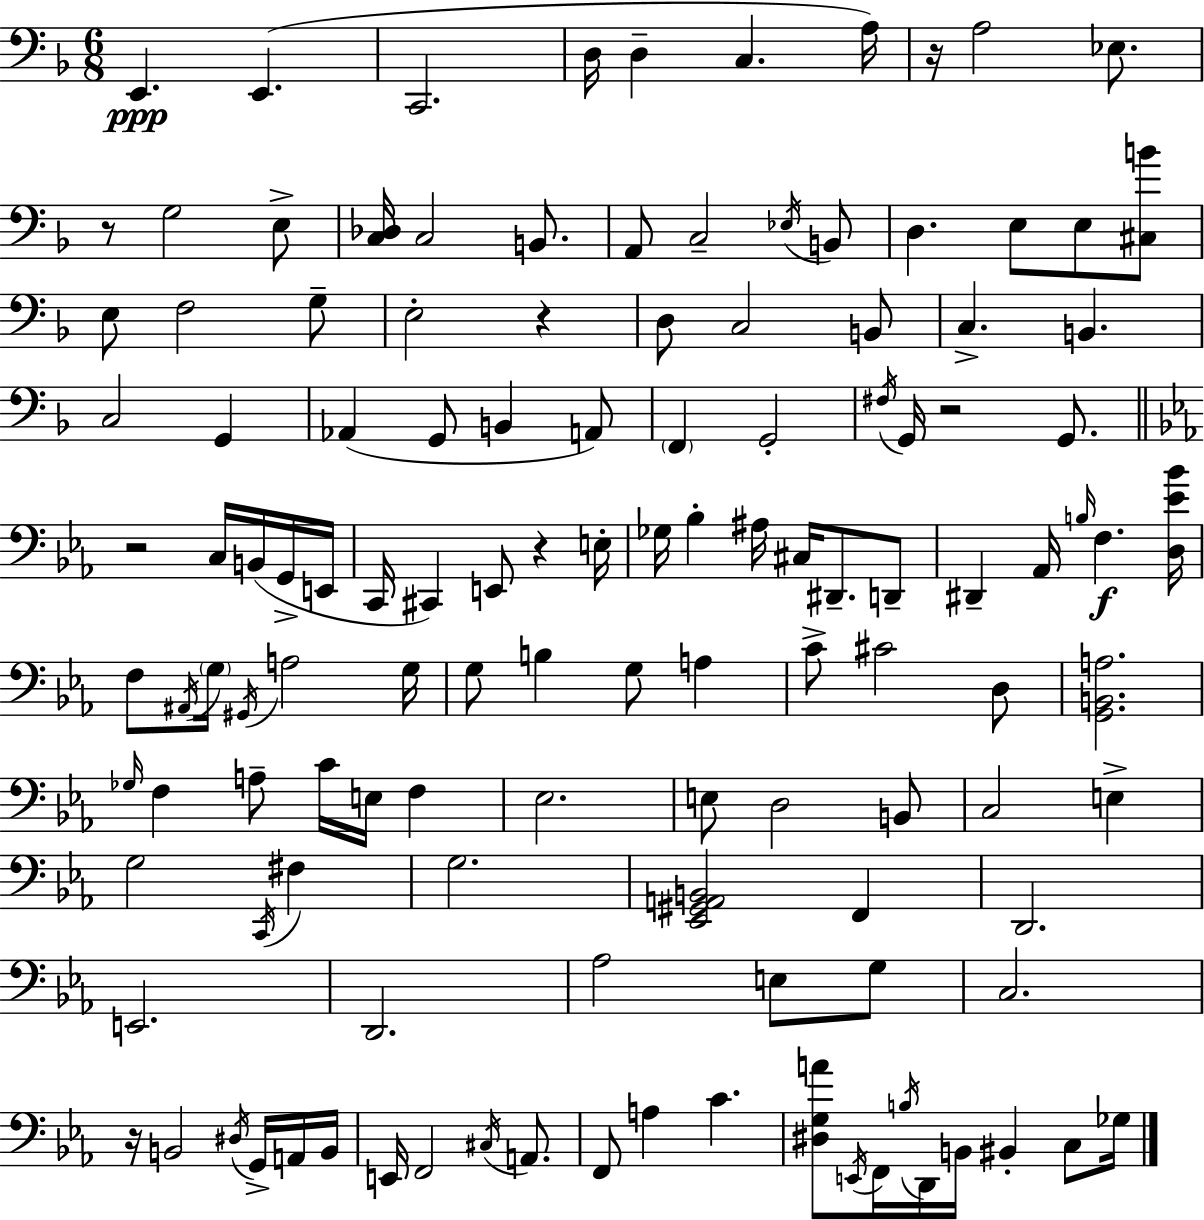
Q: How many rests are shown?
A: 7